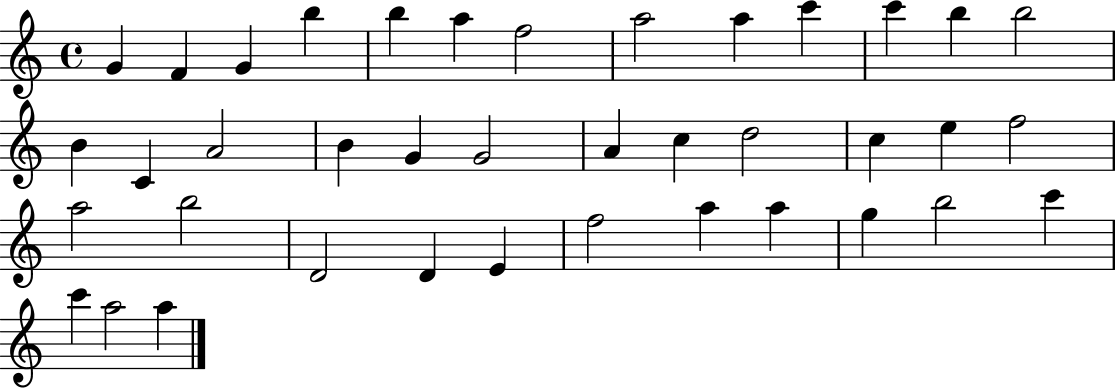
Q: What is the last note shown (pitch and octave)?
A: A5